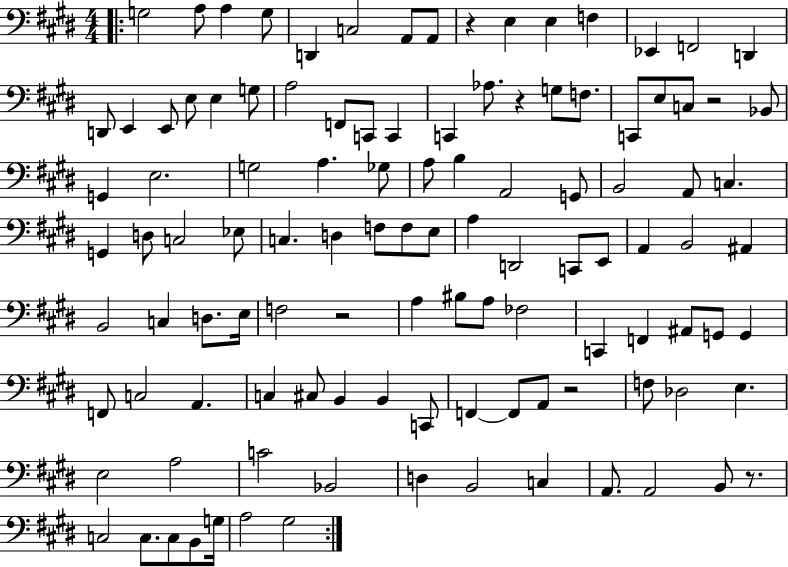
G3/h A3/e A3/q G3/e D2/q C3/h A2/e A2/e R/q E3/q E3/q F3/q Eb2/q F2/h D2/q D2/e E2/q E2/e E3/e E3/q G3/e A3/h F2/e C2/e C2/q C2/q Ab3/e. R/q G3/e F3/e. C2/e E3/e C3/e R/h Bb2/e G2/q E3/h. G3/h A3/q. Gb3/e A3/e B3/q A2/h G2/e B2/h A2/e C3/q. G2/q D3/e C3/h Eb3/e C3/q. D3/q F3/e F3/e E3/e A3/q D2/h C2/e E2/e A2/q B2/h A#2/q B2/h C3/q D3/e. E3/s F3/h R/h A3/q B#3/e A3/e Fb3/h C2/q F2/q A#2/e G2/e G2/q F2/e C3/h A2/q. C3/q C#3/e B2/q B2/q C2/e F2/q F2/e A2/e R/h F3/e Db3/h E3/q. E3/h A3/h C4/h Bb2/h D3/q B2/h C3/q A2/e. A2/h B2/e R/e. C3/h C3/e. C3/e B2/e G3/s A3/h G#3/h